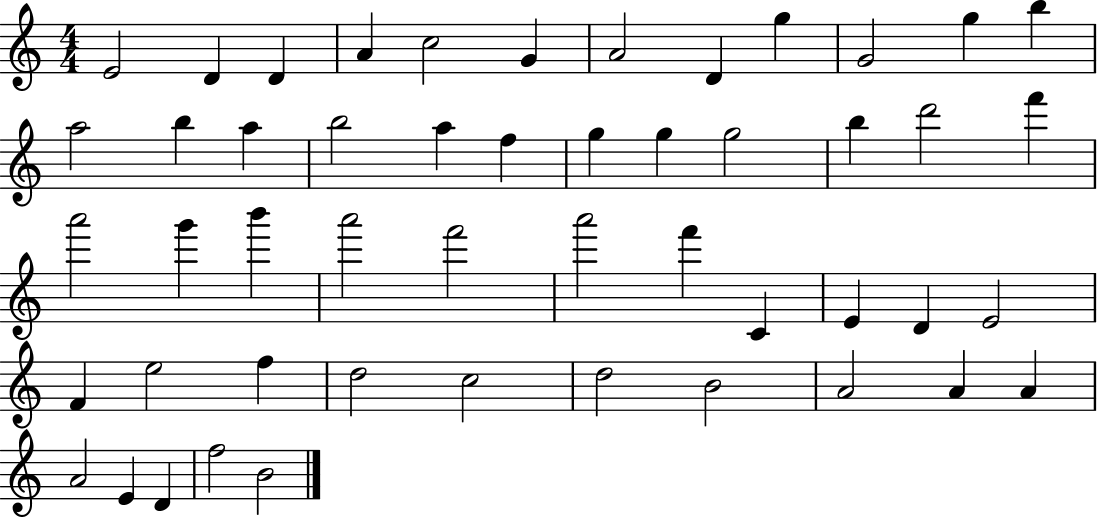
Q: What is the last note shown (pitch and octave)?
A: B4